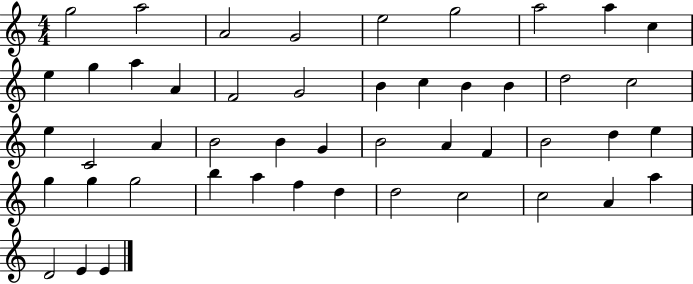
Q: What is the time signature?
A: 4/4